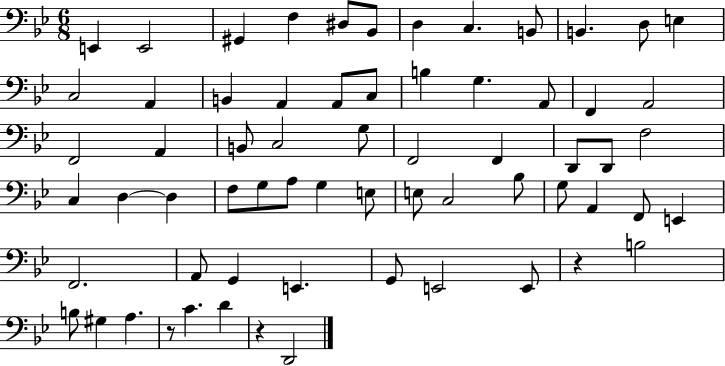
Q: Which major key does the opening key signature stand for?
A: Bb major